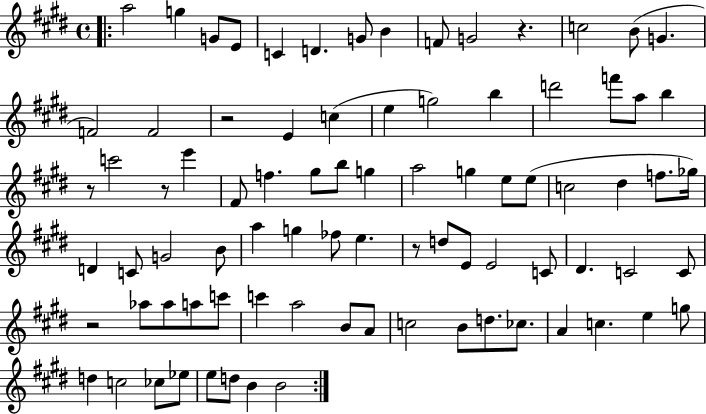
{
  \clef treble
  \time 4/4
  \defaultTimeSignature
  \key e \major
  \repeat volta 2 { \bar ".|:" a''2 g''4 g'8 e'8 | c'4 d'4. g'8 b'4 | f'8 g'2 r4. | c''2 b'8( g'4. | \break f'2) f'2 | r2 e'4 c''4( | e''4 g''2) b''4 | d'''2 f'''8 a''8 b''4 | \break r8 c'''2 r8 e'''4 | fis'8 f''4. gis''8 b''8 g''4 | a''2 g''4 e''8 e''8( | c''2 dis''4 f''8. ges''16) | \break d'4 c'8 g'2 b'8 | a''4 g''4 fes''8 e''4. | r8 d''8 e'8 e'2 c'8 | dis'4. c'2 c'8 | \break r2 aes''8 aes''8 a''8 c'''8 | c'''4 a''2 b'8 a'8 | c''2 b'8 d''8. ces''8. | a'4 c''4. e''4 g''8 | \break d''4 c''2 ces''8 ees''8 | e''8 d''8 b'4 b'2 | }
}